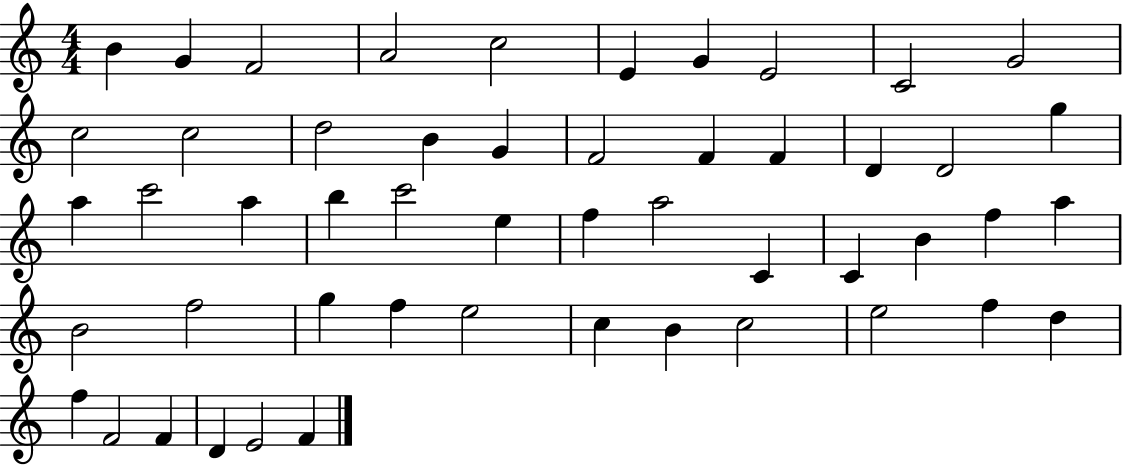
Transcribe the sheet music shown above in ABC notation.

X:1
T:
M:4/4
L:1/8
K:C
B2 G2 F4 | A4 c4 | E2 G2 E4 | C4 G4 |
c4 c4 | d4 B2 G2 | F4 F2 F2 | D2 D4 g2 |
a2 c'4 a2 | b2 c'4 e2 | f2 a4 C2 | C2 B2 f2 a2 |
B4 f4 | g2 f2 e4 | c2 B2 c4 | e4 f2 d2 |
f2 F4 F2 | D2 E4 F2 |]